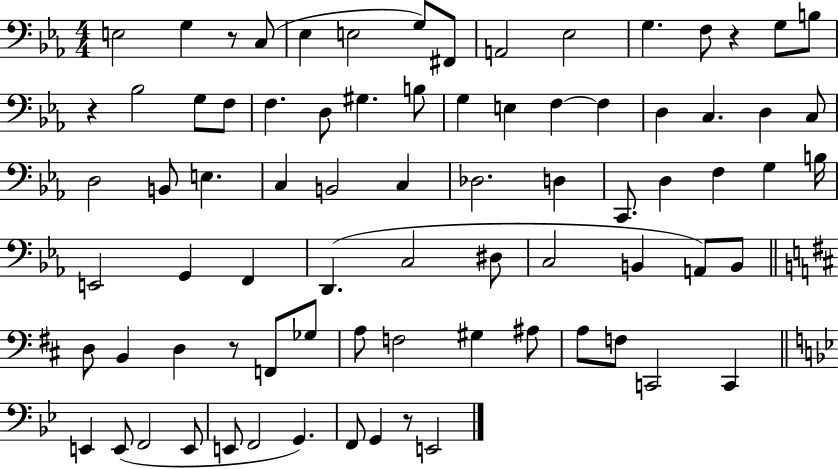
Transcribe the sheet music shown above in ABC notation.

X:1
T:
M:4/4
L:1/8
K:Eb clef=bass
=E,4 G,2 z (C, | E,2 =E,4 G,) ^F,, | =A,,4 E,4 | G,3 F, z2 G, =B, |
z2 B,4 G, F, | F,3 D, ^G,3 =B, | G,2 =E,2 F,2- F,2 | D,2 C,3 D,2 C, |
D,4 =B,, =E,3 | C,2 =B,,4 C,2 | _D,6 =D,2 | C,,3/2 D,2 F,2 G,2 =B,/2 |
=E,,4 G,,2 F,,2 | (D,,3 C,4 ^D, | C,4 =B,,2 =A,,) =B,, ||
K:D clef=bass
D, B,,2 D,2 z =F,, _G, | A, =F,4 ^G,2 ^A, | A, =F, =C,,4 =C,,2 ||
K:Bb clef=bass
=E,,2 (=E,, F,,4 =E,, | =E,, F,,4 G,,3) | F,, G,,2 z =E,,4 |]